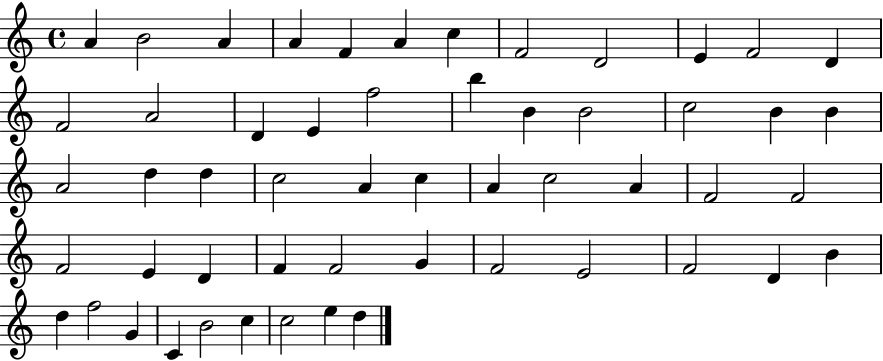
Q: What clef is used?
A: treble